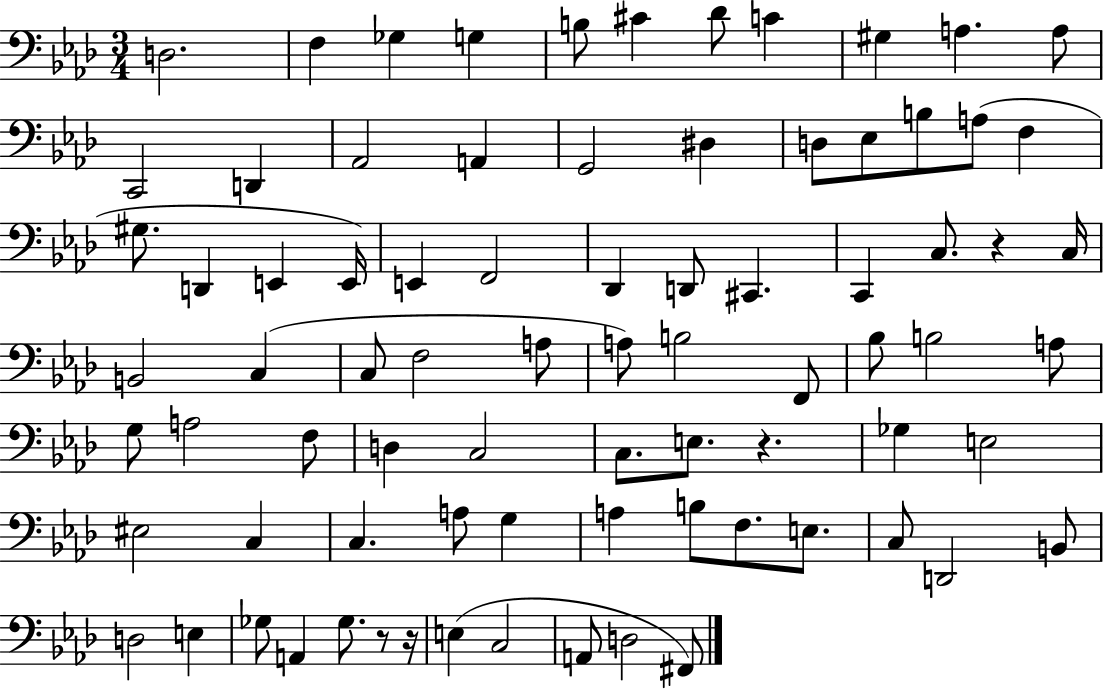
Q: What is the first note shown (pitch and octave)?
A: D3